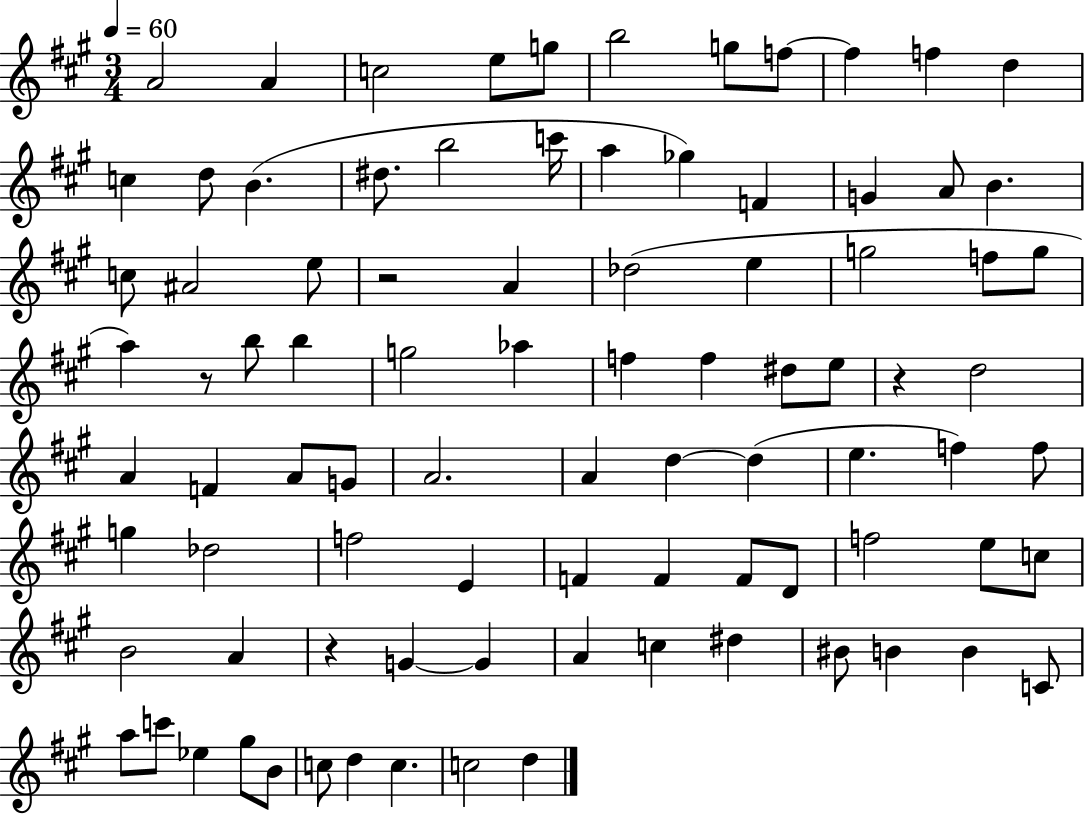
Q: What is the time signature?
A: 3/4